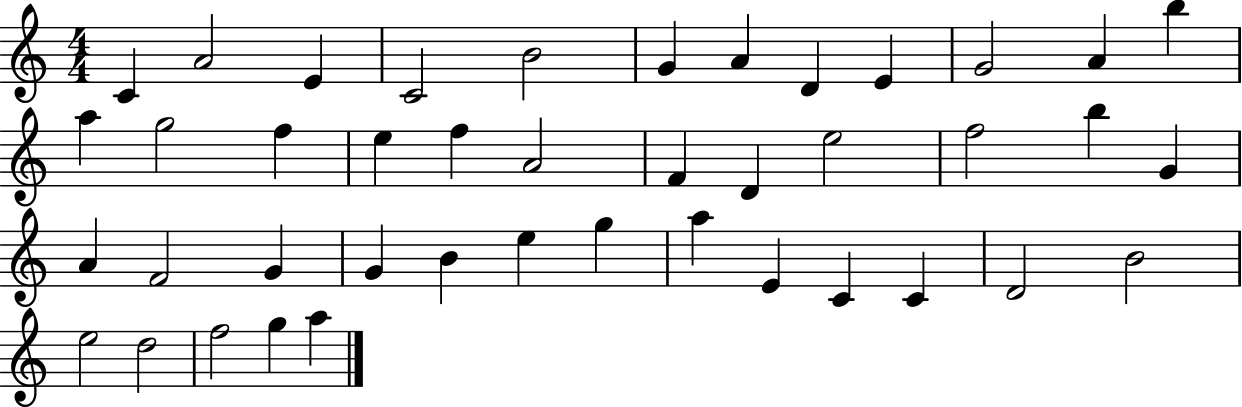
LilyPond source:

{
  \clef treble
  \numericTimeSignature
  \time 4/4
  \key c \major
  c'4 a'2 e'4 | c'2 b'2 | g'4 a'4 d'4 e'4 | g'2 a'4 b''4 | \break a''4 g''2 f''4 | e''4 f''4 a'2 | f'4 d'4 e''2 | f''2 b''4 g'4 | \break a'4 f'2 g'4 | g'4 b'4 e''4 g''4 | a''4 e'4 c'4 c'4 | d'2 b'2 | \break e''2 d''2 | f''2 g''4 a''4 | \bar "|."
}